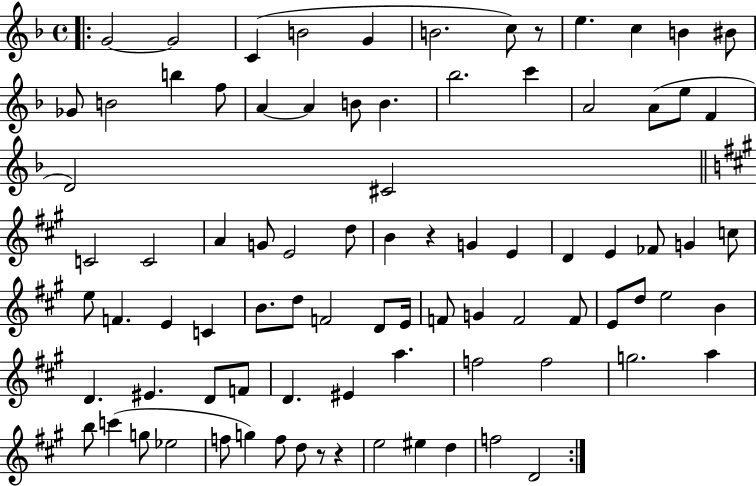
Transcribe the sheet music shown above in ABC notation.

X:1
T:
M:C
L:1/8
K:F
|: G4- G4 | (C2 =B4 G2 | =B6 c) z | e3 c2 =B2 ^B |
_G =B4 =b2 f | A2- A2 =B =B3 | b6 c'2 | A4 (A e F2 |
D4) ^C4 ||
K:A
=C4 =C4 | A2 =G E4 d | B2 z2 =G2 E2 | D2 E2 _F =G2 =c |
e =F3 E2 =C2 | B3/2 d =F4 D E/2 | =F =G2 =F4 =F | E d e4 B2 |
D3 ^E3 D =F | D3 ^E2 a3 | =f4 =f4 | =g6 a2 |
b (=c'2 =g _e4 | =f =g2) =f d z z2 | e4 ^e2 d2 | =f4 D4 :|